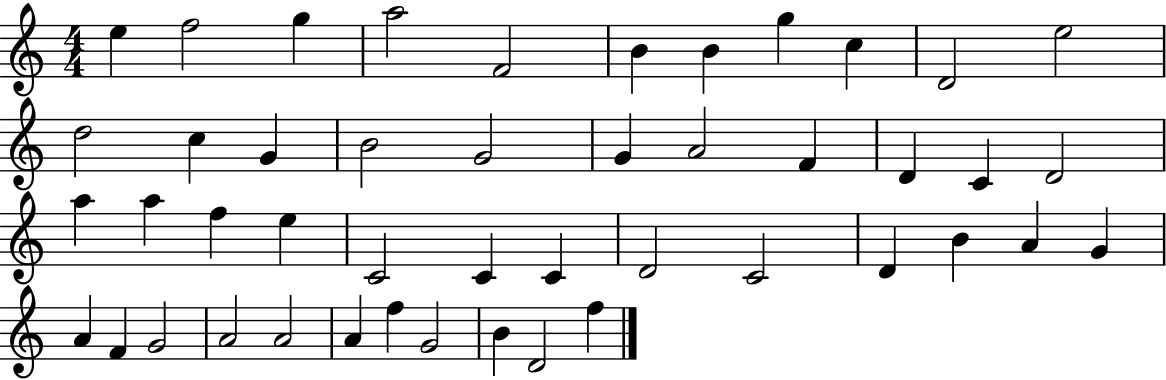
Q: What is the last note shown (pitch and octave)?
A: F5